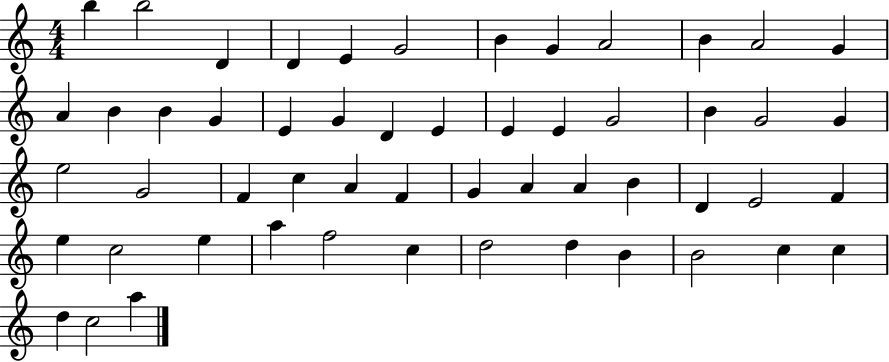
X:1
T:
M:4/4
L:1/8
K:C
b2 b4 D2 | D2 E2 G4 | B2 G2 A4 | B2 A4 G2 |
A2 B2 B2 G2 | E2 G2 D2 E2 | E2 E2 G4 | B2 G4 G2 |
e4 G4 | F2 c2 A2 F2 | G2 A2 A2 B2 | D2 E4 F2 |
e2 c4 e2 | a2 f4 c2 | d4 d2 B2 | B4 c2 c2 |
d2 c4 a2 |]